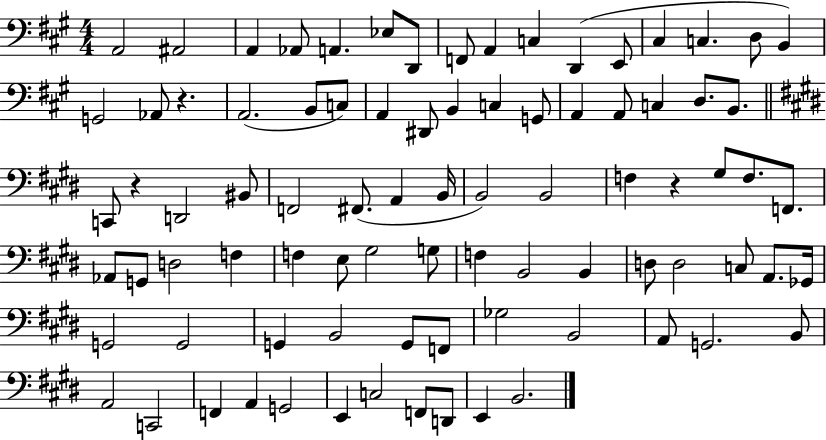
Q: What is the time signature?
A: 4/4